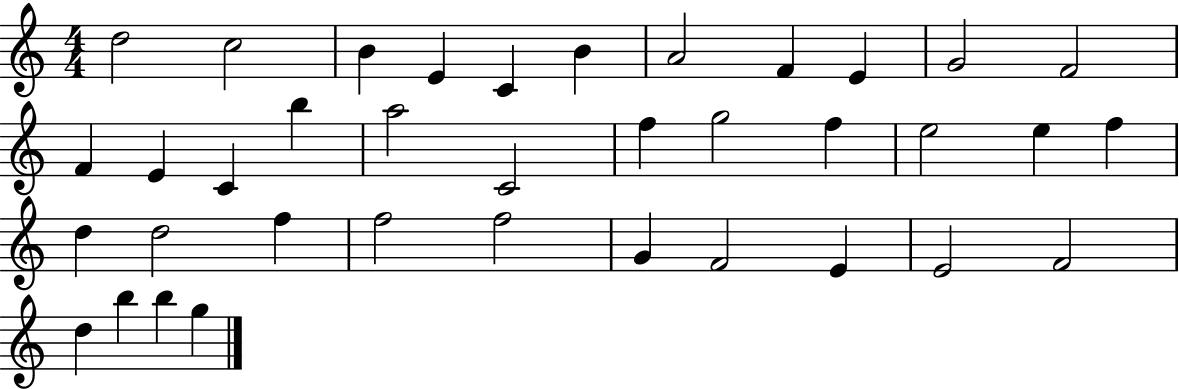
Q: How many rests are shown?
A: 0